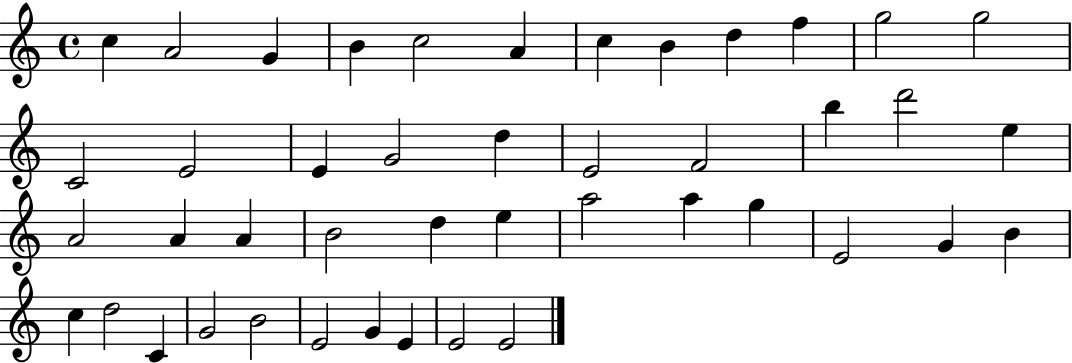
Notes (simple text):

C5/q A4/h G4/q B4/q C5/h A4/q C5/q B4/q D5/q F5/q G5/h G5/h C4/h E4/h E4/q G4/h D5/q E4/h F4/h B5/q D6/h E5/q A4/h A4/q A4/q B4/h D5/q E5/q A5/h A5/q G5/q E4/h G4/q B4/q C5/q D5/h C4/q G4/h B4/h E4/h G4/q E4/q E4/h E4/h